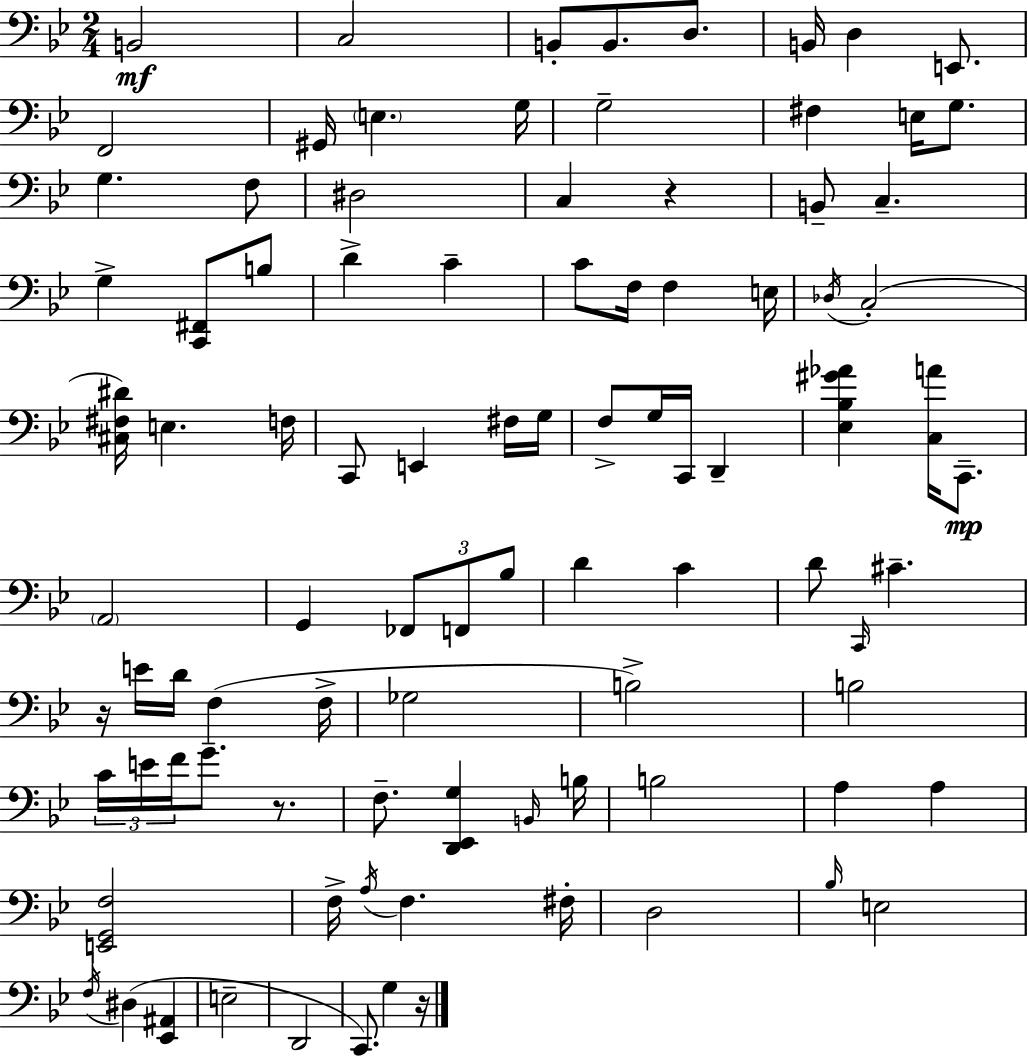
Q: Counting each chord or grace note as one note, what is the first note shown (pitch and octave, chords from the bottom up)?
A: B2